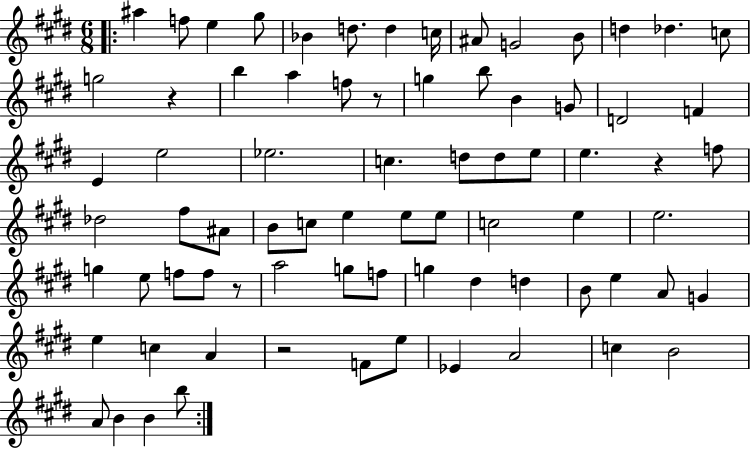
A#5/q F5/e E5/q G#5/e Bb4/q D5/e. D5/q C5/s A#4/e G4/h B4/e D5/q Db5/q. C5/e G5/h R/q B5/q A5/q F5/e R/e G5/q B5/e B4/q G4/e D4/h F4/q E4/q E5/h Eb5/h. C5/q. D5/e D5/e E5/e E5/q. R/q F5/e Db5/h F#5/e A#4/e B4/e C5/e E5/q E5/e E5/e C5/h E5/q E5/h. G5/q E5/e F5/e F5/e R/e A5/h G5/e F5/e G5/q D#5/q D5/q B4/e E5/q A4/e G4/q E5/q C5/q A4/q R/h F4/e E5/e Eb4/q A4/h C5/q B4/h A4/e B4/q B4/q B5/e